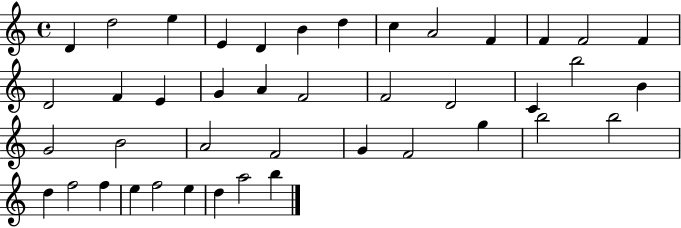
{
  \clef treble
  \time 4/4
  \defaultTimeSignature
  \key c \major
  d'4 d''2 e''4 | e'4 d'4 b'4 d''4 | c''4 a'2 f'4 | f'4 f'2 f'4 | \break d'2 f'4 e'4 | g'4 a'4 f'2 | f'2 d'2 | c'4 b''2 b'4 | \break g'2 b'2 | a'2 f'2 | g'4 f'2 g''4 | b''2 b''2 | \break d''4 f''2 f''4 | e''4 f''2 e''4 | d''4 a''2 b''4 | \bar "|."
}